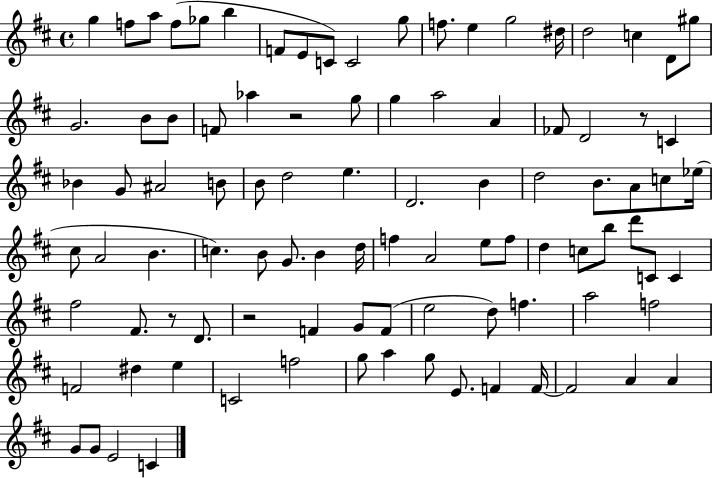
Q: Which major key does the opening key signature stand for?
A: D major